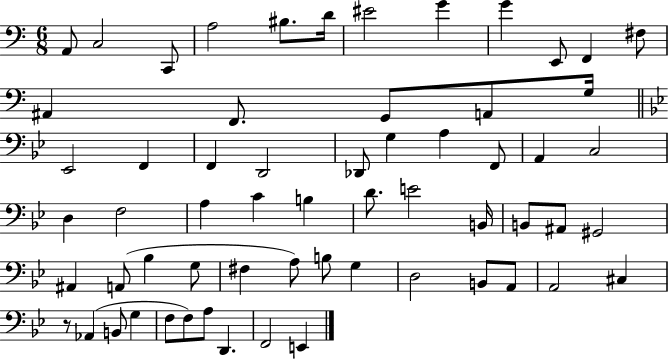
X:1
T:
M:6/8
L:1/8
K:C clef=bass
A,, C,4 C,, | A,4 ^B,3/2 D/2 | ^E4 G2 | G2 E,, F,,2 ^F, |
^A,,2 F,,3/2 G,, =A,, G,/2 ||
K:Bb clef=bass
E,,4 F,,2 | F,,2 D,,4 | _D,, G,2 A,2 F,, | A,,2 C,4 |
D,2 F,4 | A,2 C2 =B,2 | D3/2 =E4 =B,,/2 | =B,, ^A,, ^G,,4 |
^A,,2 (=A,, B,2 G, | ^F,2 A,) =B, G,2 | D,4 =B,, A,, | A,,4 ^C,2 |
z (_A,,2 =B,, G,2 | F, F,) A, D,,3 | F,,4 =E,,2 |]